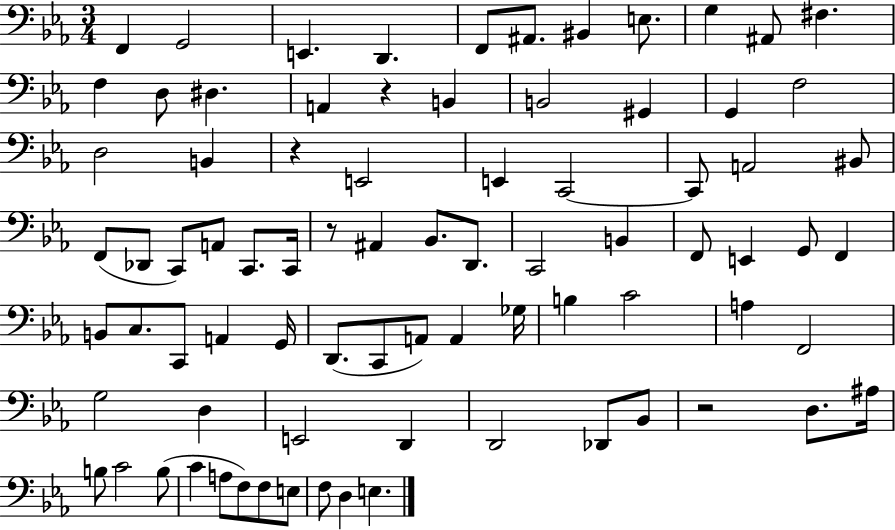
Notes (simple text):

F2/q G2/h E2/q. D2/q. F2/e A#2/e. B#2/q E3/e. G3/q A#2/e F#3/q. F3/q D3/e D#3/q. A2/q R/q B2/q B2/h G#2/q G2/q F3/h D3/h B2/q R/q E2/h E2/q C2/h C2/e A2/h B#2/e F2/e Db2/e C2/e A2/e C2/e. C2/s R/e A#2/q Bb2/e. D2/e. C2/h B2/q F2/e E2/q G2/e F2/q B2/e C3/e. C2/e A2/q G2/s D2/e. C2/e A2/e A2/q Gb3/s B3/q C4/h A3/q F2/h G3/h D3/q E2/h D2/q D2/h Db2/e Bb2/e R/h D3/e. A#3/s B3/e C4/h B3/e C4/q A3/e F3/e F3/e E3/e F3/e D3/q E3/q.